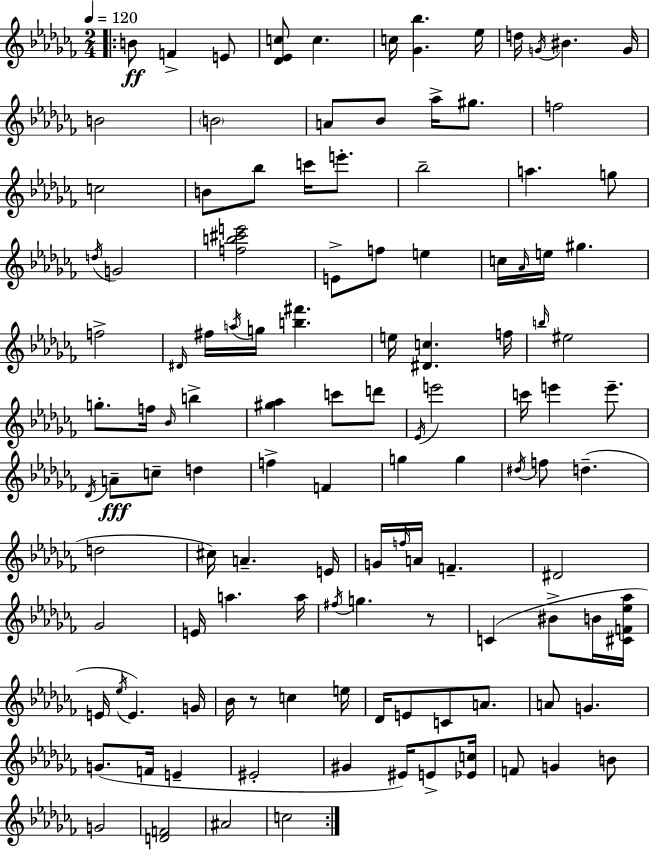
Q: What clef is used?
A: treble